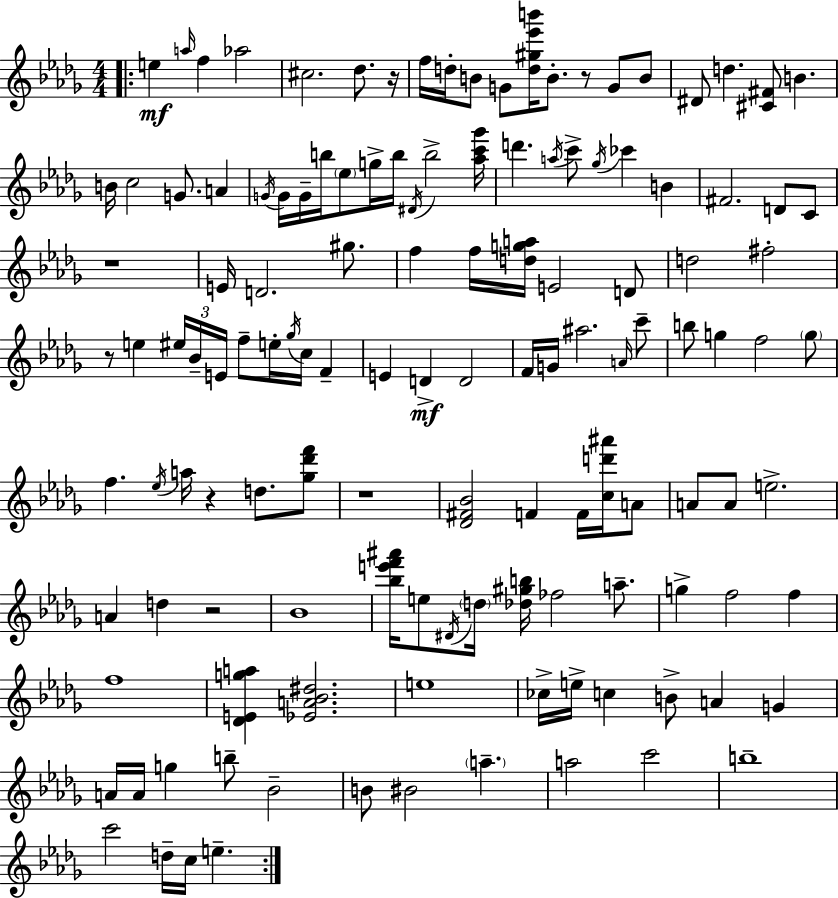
E5/q {A5/s} F5/q Ab5/h C#5/h. Db5/e. R/s F5/s D5/s B4/e G4/e [D5,G#5,Eb6,B6]/s B4/e. R/e G4/e B4/e D#4/e D5/q. [C#4,F#4]/e B4/q. B4/s C5/h G4/e. A4/q {G4/s} G4/s G4/s B5/s Eb5/e G5/s B5/s {D#4/s} B5/h [Ab5,C6,Gb6]/s D6/q. {A5/s} C6/e {Gb5/s} Cb6/q B4/q F#4/h. D4/e C4/e R/w E4/s D4/h. G#5/e. F5/q F5/s [D5,G5,A5]/s E4/h D4/e D5/h F#5/h R/e E5/q 3(E#5/s Bb4/s E4/s) F5/e E5/s {Gb5/s} C5/s F4/q E4/q D4/q D4/h F4/s G4/s A#5/h. {A4/s} C6/e B5/e G5/q F5/h G5/e F5/q. {Eb5/s} A5/s R/q D5/e. [Gb5,Db6,F6]/e R/w [Db4,F#4,Bb4]/h F4/q F4/s [C5,D6,A#6]/s A4/e A4/e A4/e E5/h. A4/q D5/q R/h Bb4/w [Bb5,E6,F6,A#6]/s E5/e {D#4/s} D5/s [Db5,G#5,B5]/s Fb5/h A5/e. G5/q F5/h F5/q F5/w [Db4,E4,G5,A5]/q [Eb4,A4,Bb4,D#5]/h. E5/w Cb5/s E5/s C5/q B4/e A4/q G4/q A4/s A4/s G5/q B5/e Bb4/h B4/e B#4/h A5/q. A5/h C6/h B5/w C6/h D5/s C5/s E5/q.